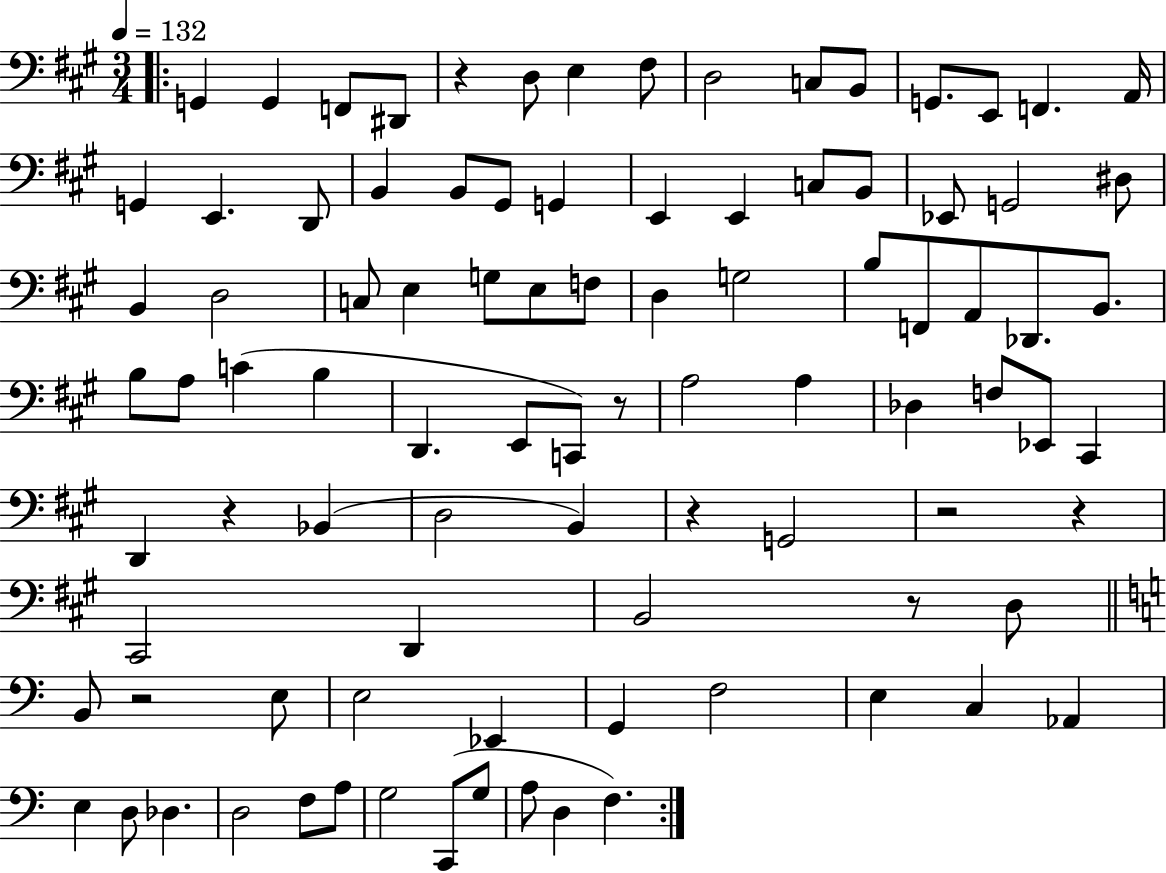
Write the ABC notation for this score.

X:1
T:
M:3/4
L:1/8
Q:1/4=132
K:A clef=bass
|: =G,,2 =G,,2 =F,, ^D,, | z2 D, E,2 F, | D,4 =C, B,, | =G,,3/2 E,, =F,,3 A,,/2 |
=G,,2 E,,3 D,, | B,,2 B,, G,, =G,,2 | E,,2 E,,2 =C, B,, | _E,, =G,,4 ^D, |
B,,2 D,4 | =C, E,2 =G, E, =F, | D,2 =G,4 | B, =F,, A,, _D,,3/2 B,,3/2 |
B, A, (=C2 B,2 | D,,3 E,, =C,,) z | A,4 A,2 | _D,2 =F, _E,, C,,2 |
D,,2 z2 (_B,,2 | D,4 B,,2) | z2 =G,,4 | z4 z2 |
C,,4 D,,2 | B,,4 z D, ||
K:C clef=bass
B,, z4 E, | E,4 _E,,2 | G,,2 F,4 | E,2 C,2 _A,,2 |
E,2 D, _D,3 | D,4 F, A, | G,4 (C,, G, | A, D,2 F,3) :|